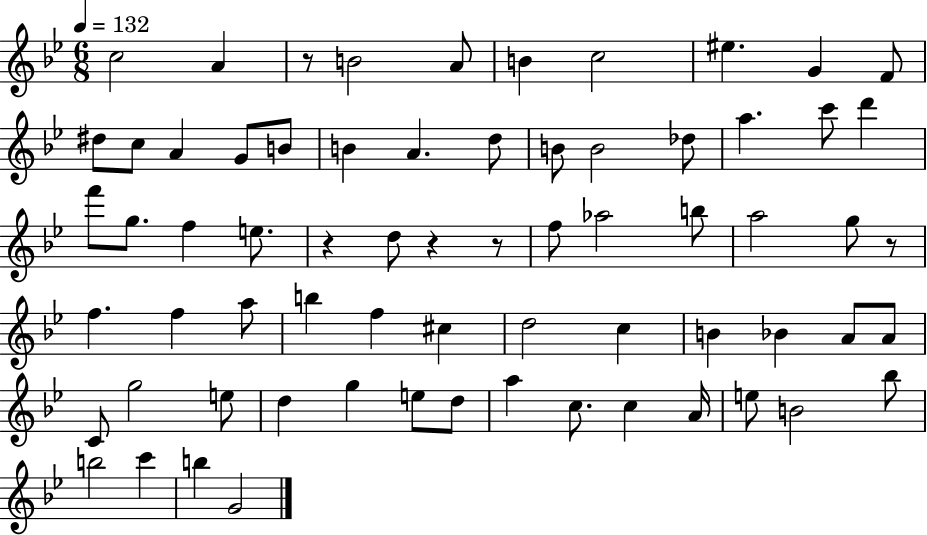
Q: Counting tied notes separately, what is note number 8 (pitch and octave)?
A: G4